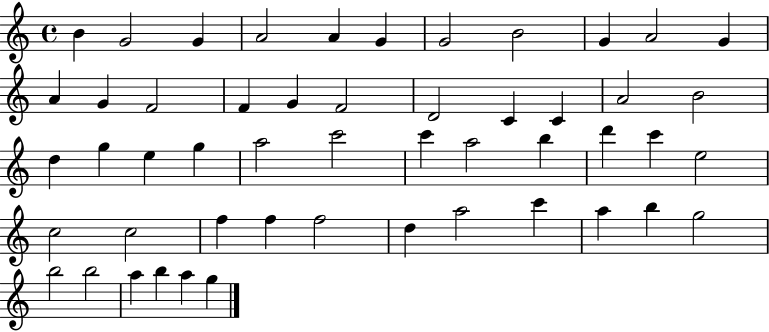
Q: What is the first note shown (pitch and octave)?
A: B4